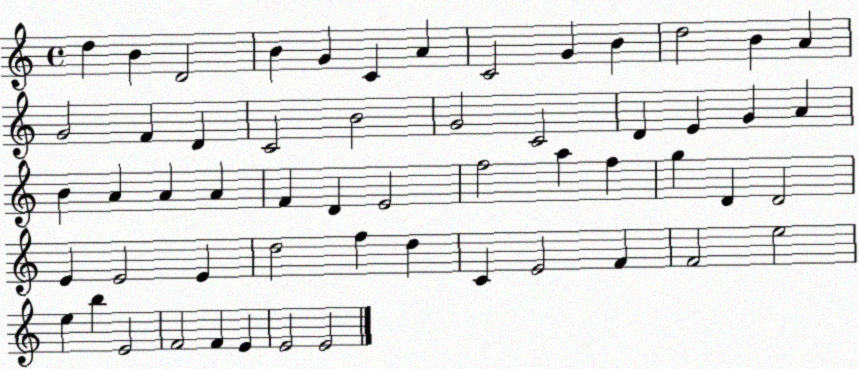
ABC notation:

X:1
T:
M:C
L:1/8
K:C
d2 B2 D4 | B2 G2 C2 A2 | C4 G2 B2 | d4 B2 A2 |
G4 F2 D2 | C4 B4 | G4 C4 | D2 E2 G2 A2 |
B2 A2 A2 A2 | F2 D2 E4 | f4 a2 f2 | g2 D2 D4 |
E2 E4 E2 | d4 f2 d2 | C2 E4 F2 | F4 e4 |
e2 b2 E4 | F4 F2 E2 | E4 E4 |]